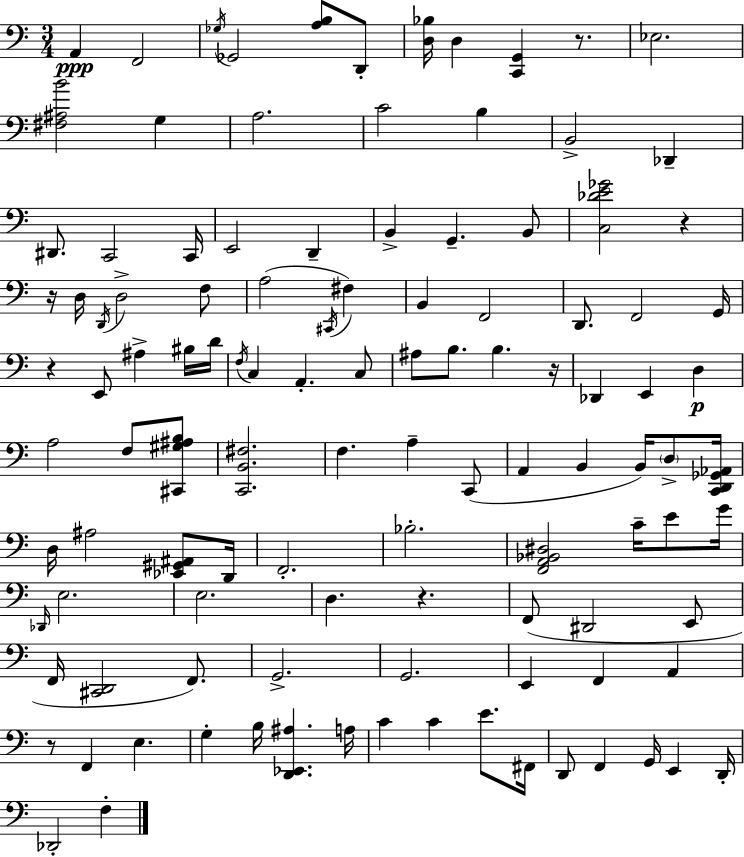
{
  \clef bass
  \numericTimeSignature
  \time 3/4
  \key a \minor
  a,4\ppp f,2 | \acciaccatura { ges16 } ges,2 <a b>8 d,8-. | <d bes>16 d4 <c, g,>4 r8. | ees2. | \break <fis ais b'>2 g4 | a2. | c'2 b4 | b,2-> des,4-- | \break dis,8. c,2 c,16 | e,2 d,4-- | b,4-> g,4.-- b,8 | <c des' e' ges'>2 r4 | \break r16 d16 \acciaccatura { d,16 } d2-> f8 | a2( \acciaccatura { cis,16 } fis4) | b,4 f,2 | d,8. f,2 g,16 | \break r4 e,8 ais4-> bis16 d'16 | \acciaccatura { f16 } c4 a,4.-. c8 | ais8 b8. b4. r16 | des,4 e,4 d4\p | \break a2 f8 <cis, gis ais b>8 | <c, b, fis>2. | f4. a4-- c,8( | a,4 b,4 b,16) \parenthesize d8-> <c, d, ges, aes,>16 | \break d16 ais2 <ees, gis, ais,>8 d,16 | f,2.-. | bes2.-. | <f, a, bes, dis>2 c'16-- e'8 g'16 | \break \grace { des,16 } e2. | e2. | d4. r4. | f,8( dis,2 e,8 | \break f,16 <cis, d,>2 f,8.) | g,2.-> | g,2. | e,4 f,4 a,4 | \break r8 f,4 e4. | g4-. b16 <d, ees, ais>4. a16 | c'4 c'4 e'8. fis,16 | d,8 f,4 g,16 e,4 d,16-. | \break des,2-. f4-. | \bar "|."
}